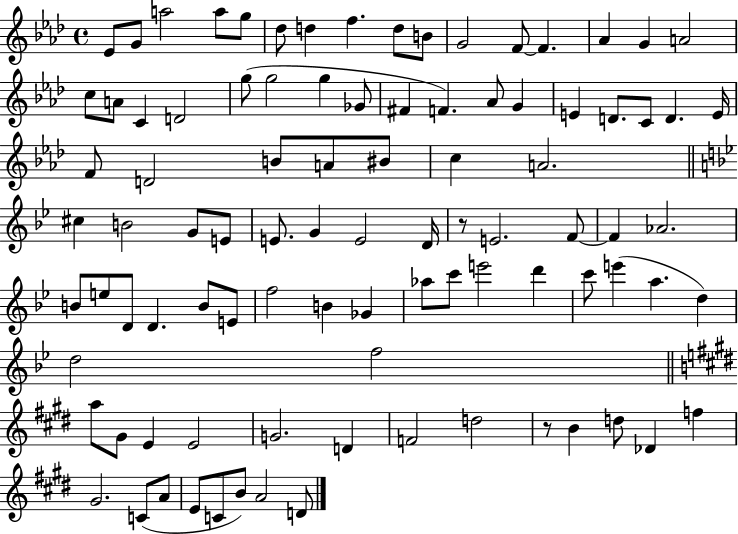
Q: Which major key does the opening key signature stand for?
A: Ab major